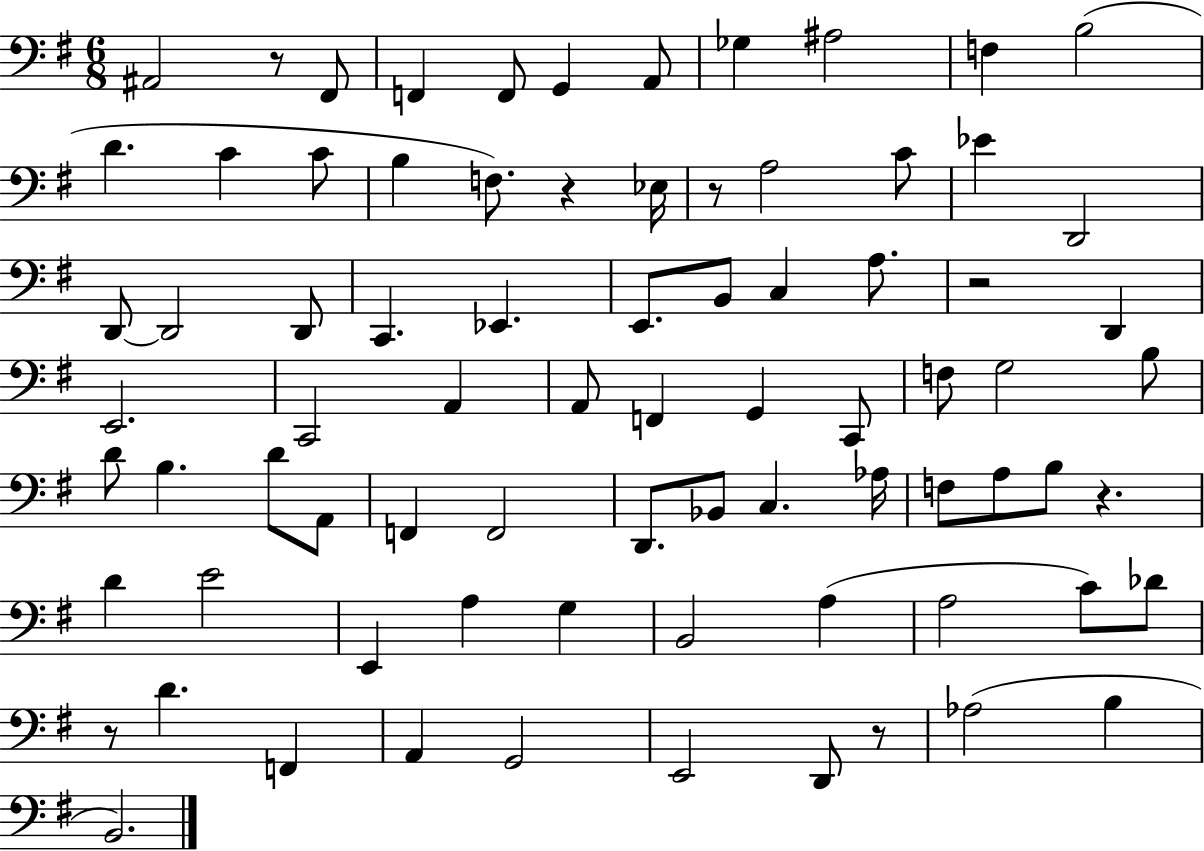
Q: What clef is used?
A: bass